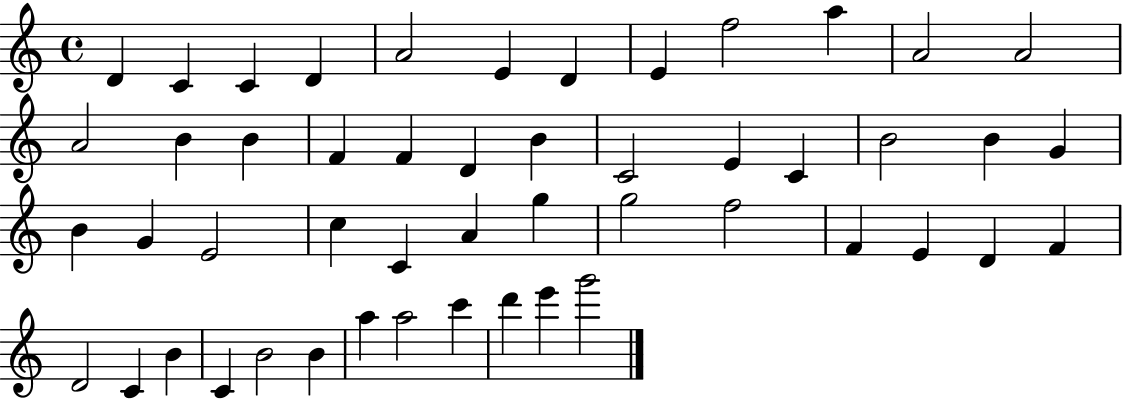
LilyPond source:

{
  \clef treble
  \time 4/4
  \defaultTimeSignature
  \key c \major
  d'4 c'4 c'4 d'4 | a'2 e'4 d'4 | e'4 f''2 a''4 | a'2 a'2 | \break a'2 b'4 b'4 | f'4 f'4 d'4 b'4 | c'2 e'4 c'4 | b'2 b'4 g'4 | \break b'4 g'4 e'2 | c''4 c'4 a'4 g''4 | g''2 f''2 | f'4 e'4 d'4 f'4 | \break d'2 c'4 b'4 | c'4 b'2 b'4 | a''4 a''2 c'''4 | d'''4 e'''4 g'''2 | \break \bar "|."
}